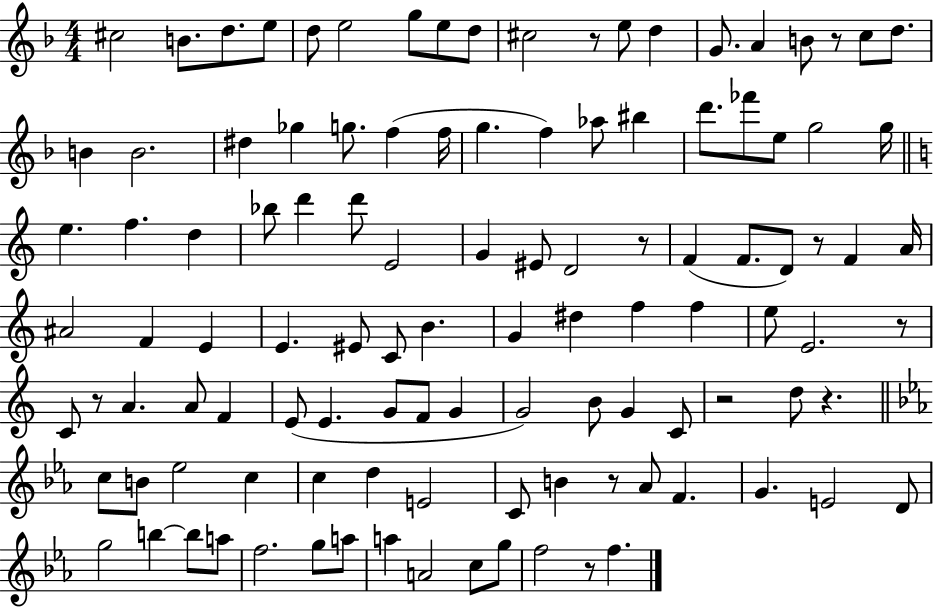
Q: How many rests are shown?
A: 10